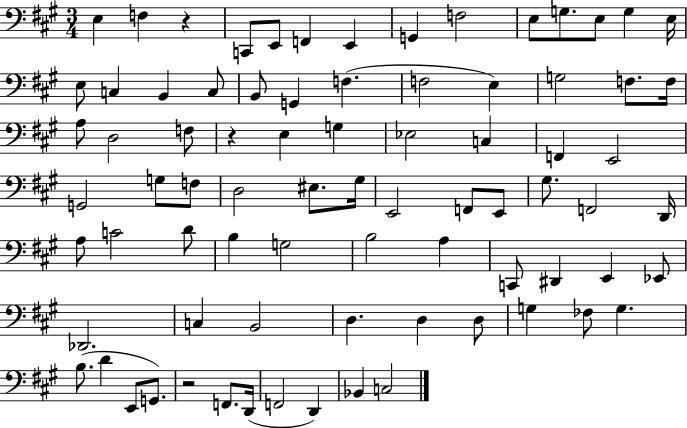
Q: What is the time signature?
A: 3/4